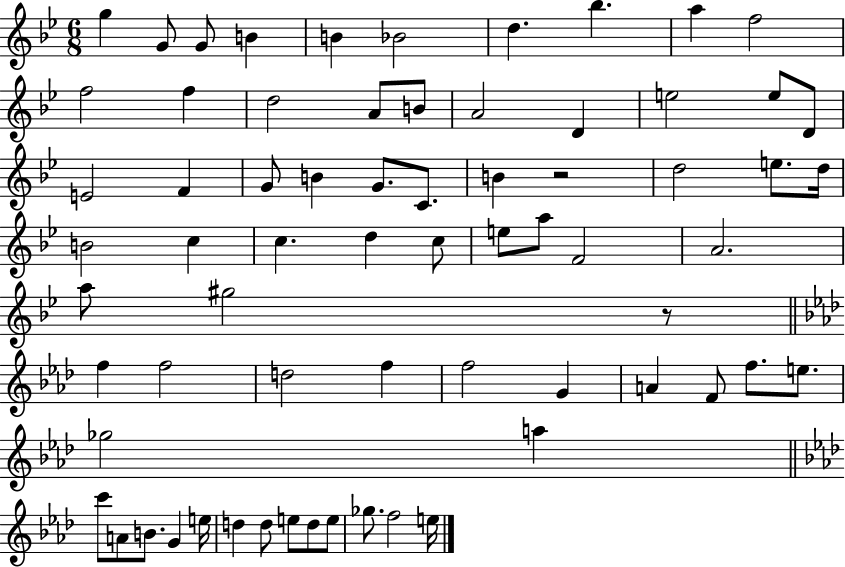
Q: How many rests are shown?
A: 2